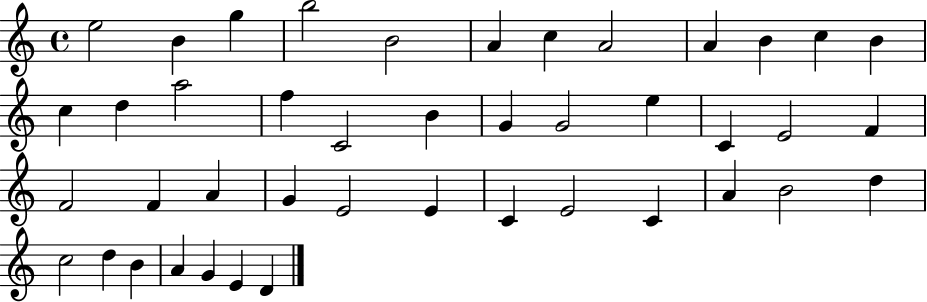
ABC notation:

X:1
T:
M:C
L:1/8
K:C
e4 B2 g2 | b4 B4 | A2 c2 A4 | A2 B2 c2 B2 |
c2 d2 a4 | f2 C4 B2 | G2 G4 e2 | C2 E4 F2 |
F4 F2 A2 | G2 E4 E2 | C2 E4 C2 | A2 B4 d2 |
c4 d2 B2 | A2 G2 E2 D2 |]